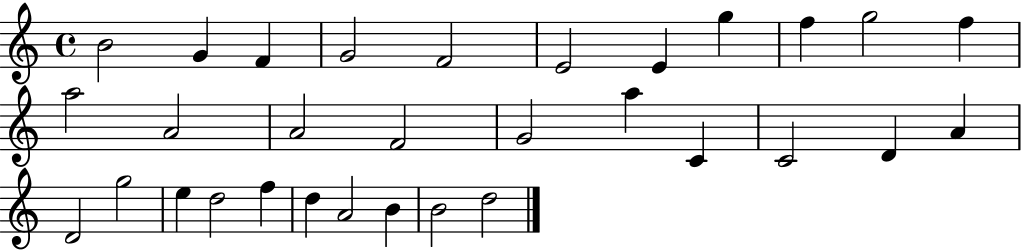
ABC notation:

X:1
T:
M:C
L:1/8
K:C
B4 G2 F2 | G4 F4 | E4 E2 g2 | f2 g4 f2 |
a4 A4 | A4 F4 | G4 a2 C2 | C4 D2 A2 |
D4 g4 | e2 d4 f2 | d2 A4 B2 | B4 d4 |]